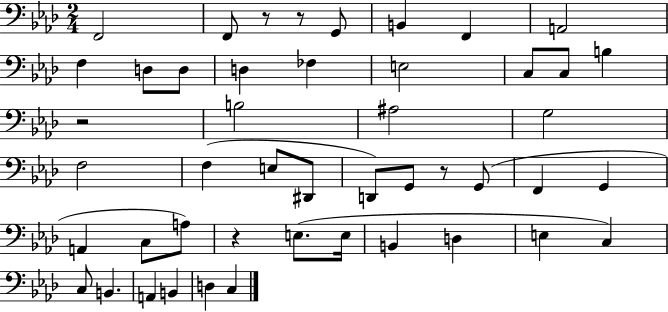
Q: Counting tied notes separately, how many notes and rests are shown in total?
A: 47